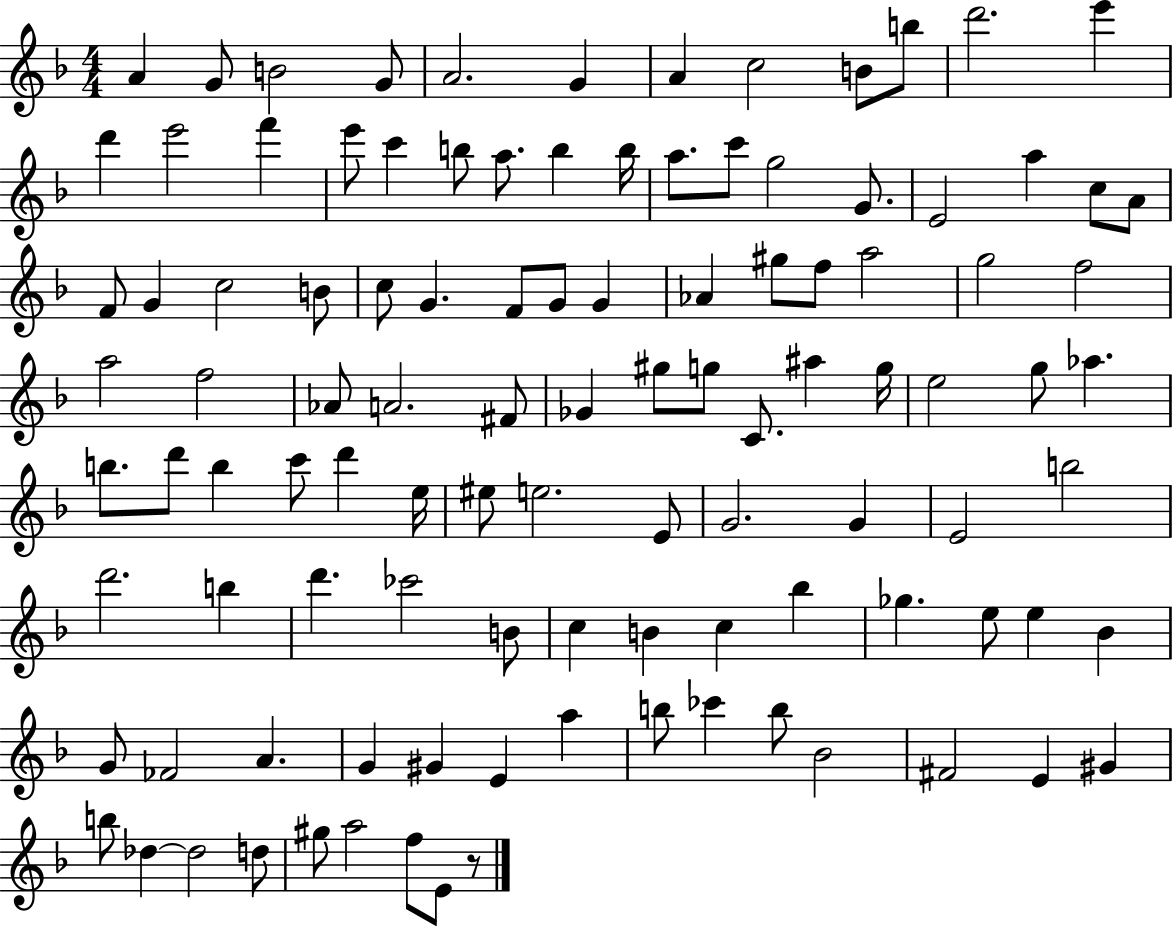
X:1
T:
M:4/4
L:1/8
K:F
A2 G =B4 G | A6 G2 | A2 c4 =B =b | d'6 e'2 |
d'2 e'4 f'2 | e' c'2 =b a3/2 =b2 =b/2 | a3/2 c' g4 G3/2 | E4 a2 c A |
F G2 c4 =B | c G3 F G G2 | _A2 ^g f =a4 | g4 f4 |
a4 f4 | _A =A6 ^F | _G2 ^g =g C3/2 ^a2 =g/2 | e4 g _a3 |
=b3/2 d' =b2 c' d'2 e/2 | ^e =e6 =E | G6 G2 | E4 =b4 |
d'6 =b2 | d'3 _c'4 =B | c2 =B2 c2 _b2 | _g3 e e2 B2 |
G _F4 A3 | G2 ^G2 E2 a2 | =b _c'2 =b _B4 | ^F4 E2 ^G2 |
=b _d2- _d4 =d | ^g a4 f E z |]